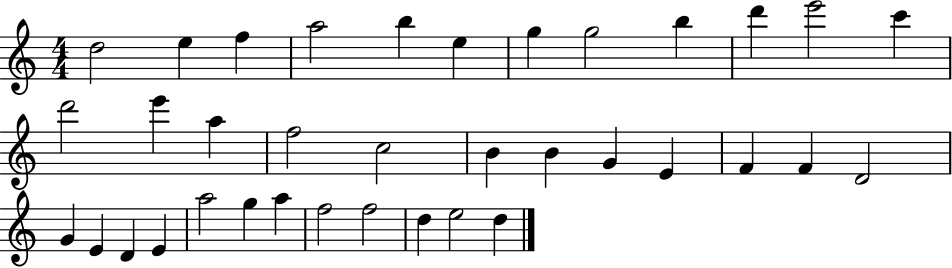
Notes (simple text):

D5/h E5/q F5/q A5/h B5/q E5/q G5/q G5/h B5/q D6/q E6/h C6/q D6/h E6/q A5/q F5/h C5/h B4/q B4/q G4/q E4/q F4/q F4/q D4/h G4/q E4/q D4/q E4/q A5/h G5/q A5/q F5/h F5/h D5/q E5/h D5/q